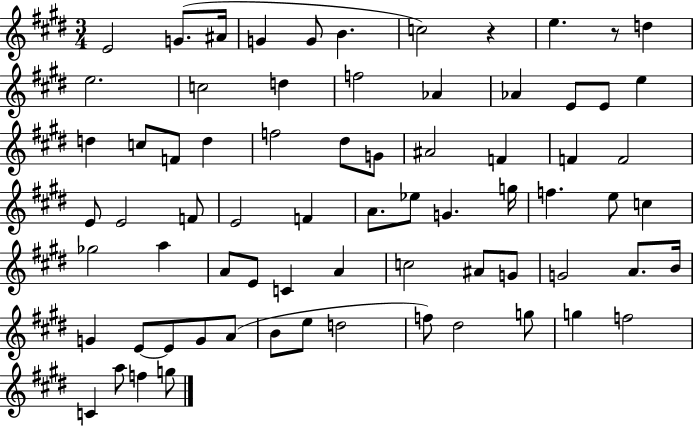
E4/h G4/e. A#4/s G4/q G4/e B4/q. C5/h R/q E5/q. R/e D5/q E5/h. C5/h D5/q F5/h Ab4/q Ab4/q E4/e E4/e E5/q D5/q C5/e F4/e D5/q F5/h D#5/e G4/e A#4/h F4/q F4/q F4/h E4/e E4/h F4/e E4/h F4/q A4/e. Eb5/e G4/q. G5/s F5/q. E5/e C5/q Gb5/h A5/q A4/e E4/e C4/q A4/q C5/h A#4/e G4/e G4/h A4/e. B4/s G4/q E4/e E4/e G4/e A4/e B4/e E5/e D5/h F5/e D#5/h G5/e G5/q F5/h C4/q A5/e F5/q G5/e